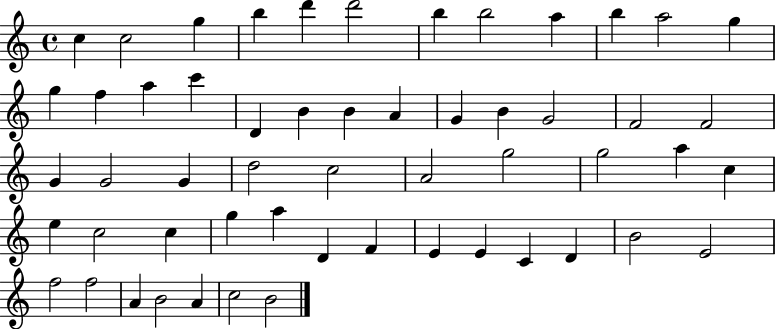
C5/q C5/h G5/q B5/q D6/q D6/h B5/q B5/h A5/q B5/q A5/h G5/q G5/q F5/q A5/q C6/q D4/q B4/q B4/q A4/q G4/q B4/q G4/h F4/h F4/h G4/q G4/h G4/q D5/h C5/h A4/h G5/h G5/h A5/q C5/q E5/q C5/h C5/q G5/q A5/q D4/q F4/q E4/q E4/q C4/q D4/q B4/h E4/h F5/h F5/h A4/q B4/h A4/q C5/h B4/h